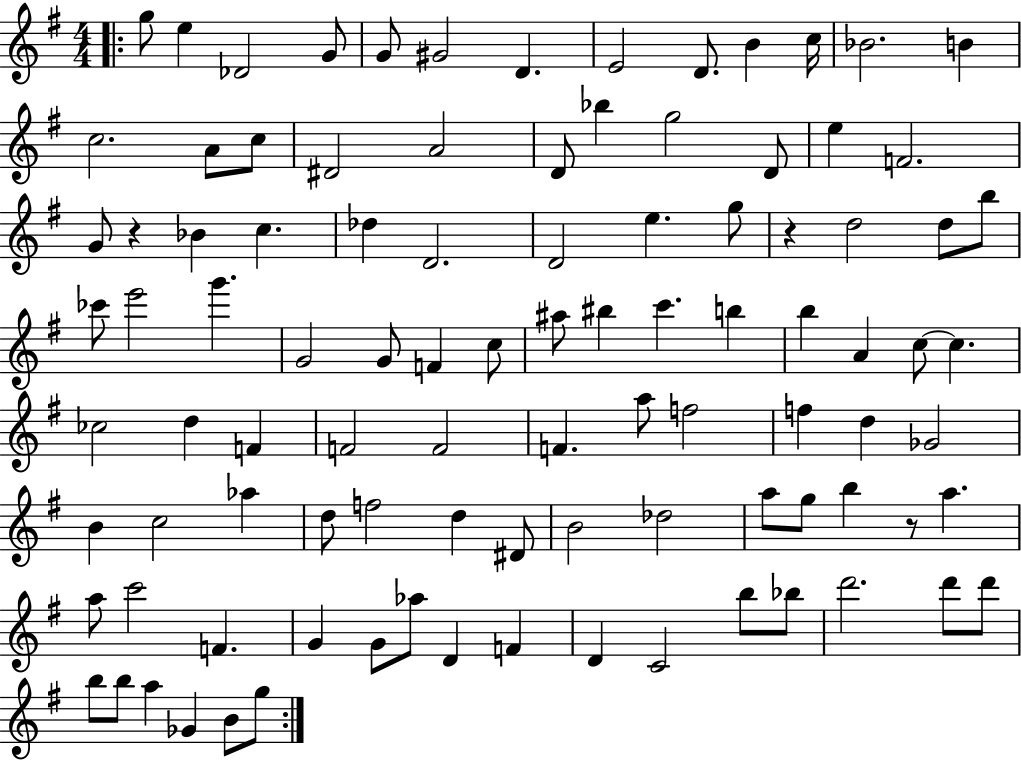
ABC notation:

X:1
T:
M:4/4
L:1/8
K:G
|: g e2 _D4 G | G ^G4 D3 | E4 D3/2 B2 c/2 | _B6 =B2 |
c6 A c | ^D4 A4 | D _b2 g4 D | e2 =F6 |
G z2 _B2 c3 | _d2 =D6 | D4 e3 g | z2 d4 d b |
_c' e'4 g'3 | G4 G =F2 c | ^a ^b2 c'3 =b2 | b2 A2 c- c3 |
_c4 d2 =F2 | =F4 =F4 | =F3 a =f4 | =f2 d2 _G4 |
B2 c4 _a2 | d =f4 d2 ^D | B4 _d4 | a g b2 z a3 |
a c'4 =F3 | G2 G _a D2 =F2 | D2 C4 b _b | d'6 d' d' |
b b a2 _G2 B =g :|